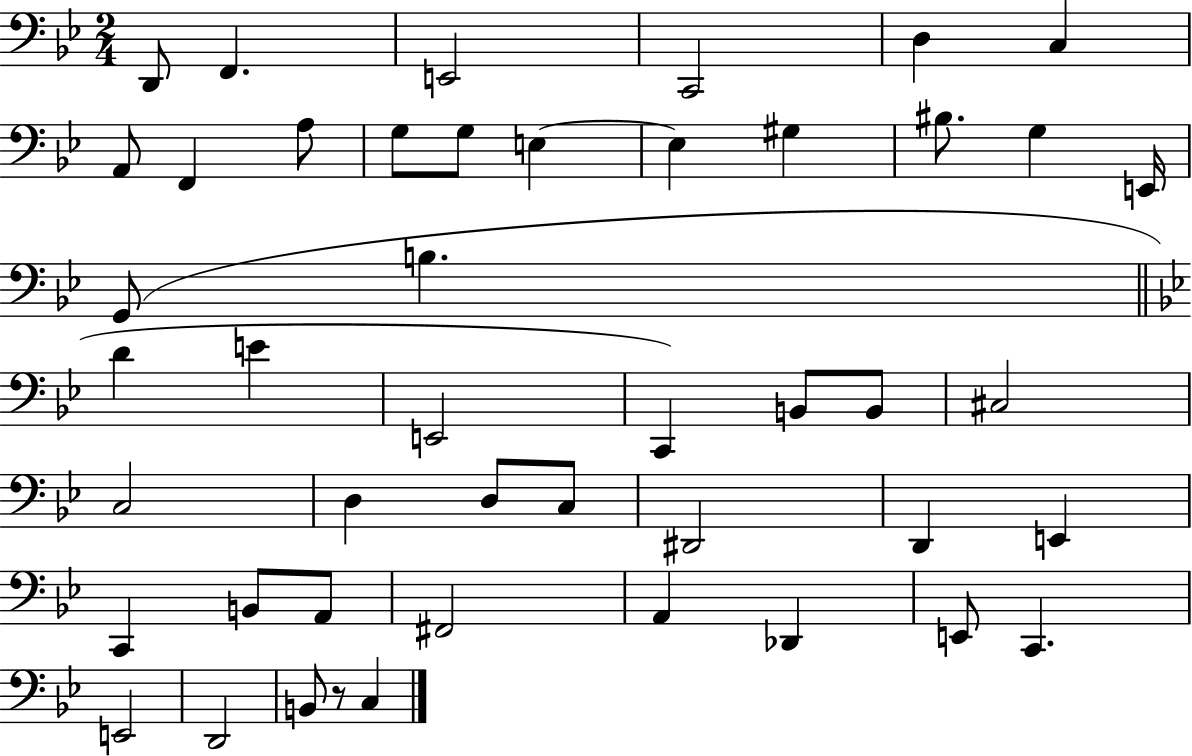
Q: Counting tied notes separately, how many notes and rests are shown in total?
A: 46